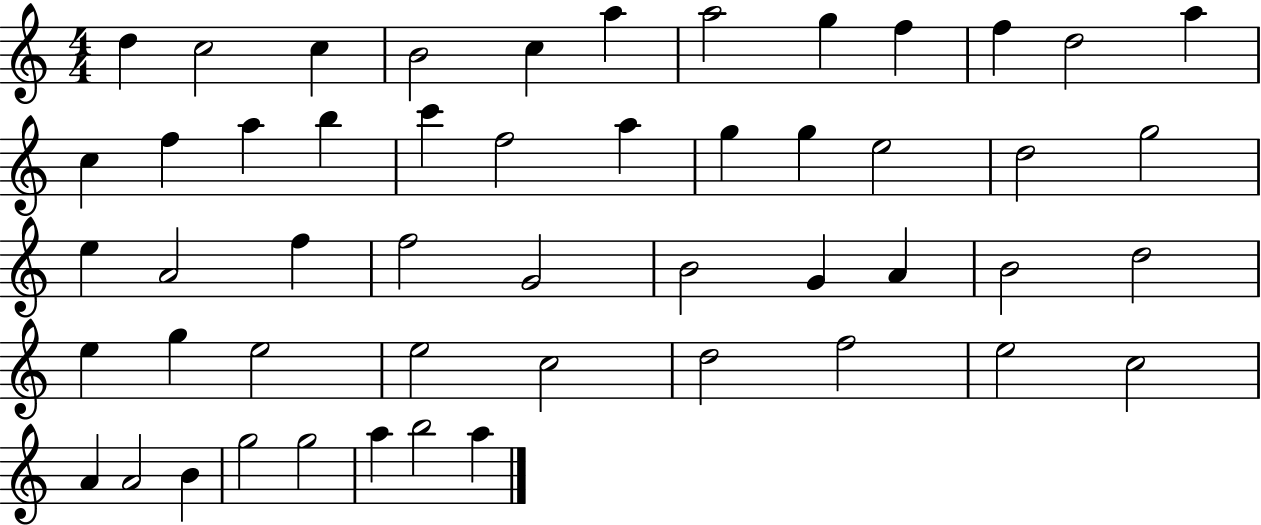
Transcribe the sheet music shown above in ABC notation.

X:1
T:
M:4/4
L:1/8
K:C
d2 c4 c2 | B4 c2 a2 | a4 g2 f2 | f2 d4 a2 |
c2 f2 a2 b2 | c'2 f4 a2 | g2 g2 e4 | d4 g4 |
e2 A4 f2 | f4 G4 | B4 G2 A2 | B4 d4 |
e2 g2 e4 | e4 c4 | d4 f4 | e4 c4 |
A2 A4 B2 | g4 g4 | a2 b4 a2 |]